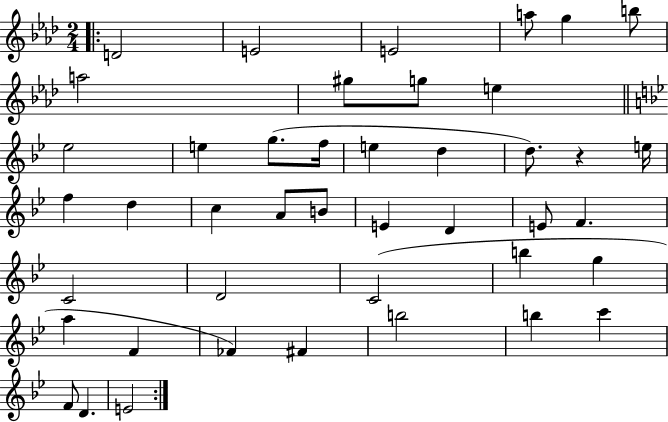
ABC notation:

X:1
T:
M:2/4
L:1/8
K:Ab
|: =D4 | =E4 | =E4 | =a g2 =b |
=a4 | ^g =g =e2 ||
K:Bb
e4 | =e2 (g3/2 f/2 | =e2 d2 | d3/2) z2 =e/2 |
f2 d2 | c2 A =B | =E2 D2 | =E F3 |
C4 | D4 | (C4 | =b2 g2 |
a2 F2 | _F2) ^F2 | =b4 | =b2 c'2 |
F D3 | =E4 :|